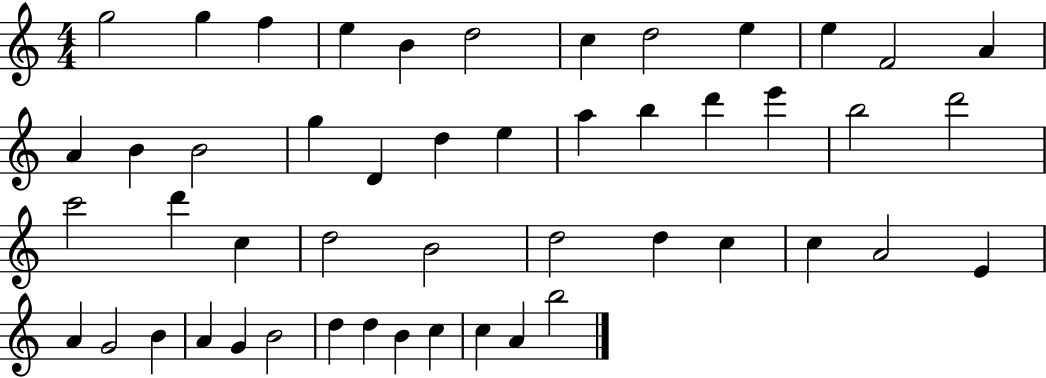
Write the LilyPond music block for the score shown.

{
  \clef treble
  \numericTimeSignature
  \time 4/4
  \key c \major
  g''2 g''4 f''4 | e''4 b'4 d''2 | c''4 d''2 e''4 | e''4 f'2 a'4 | \break a'4 b'4 b'2 | g''4 d'4 d''4 e''4 | a''4 b''4 d'''4 e'''4 | b''2 d'''2 | \break c'''2 d'''4 c''4 | d''2 b'2 | d''2 d''4 c''4 | c''4 a'2 e'4 | \break a'4 g'2 b'4 | a'4 g'4 b'2 | d''4 d''4 b'4 c''4 | c''4 a'4 b''2 | \break \bar "|."
}